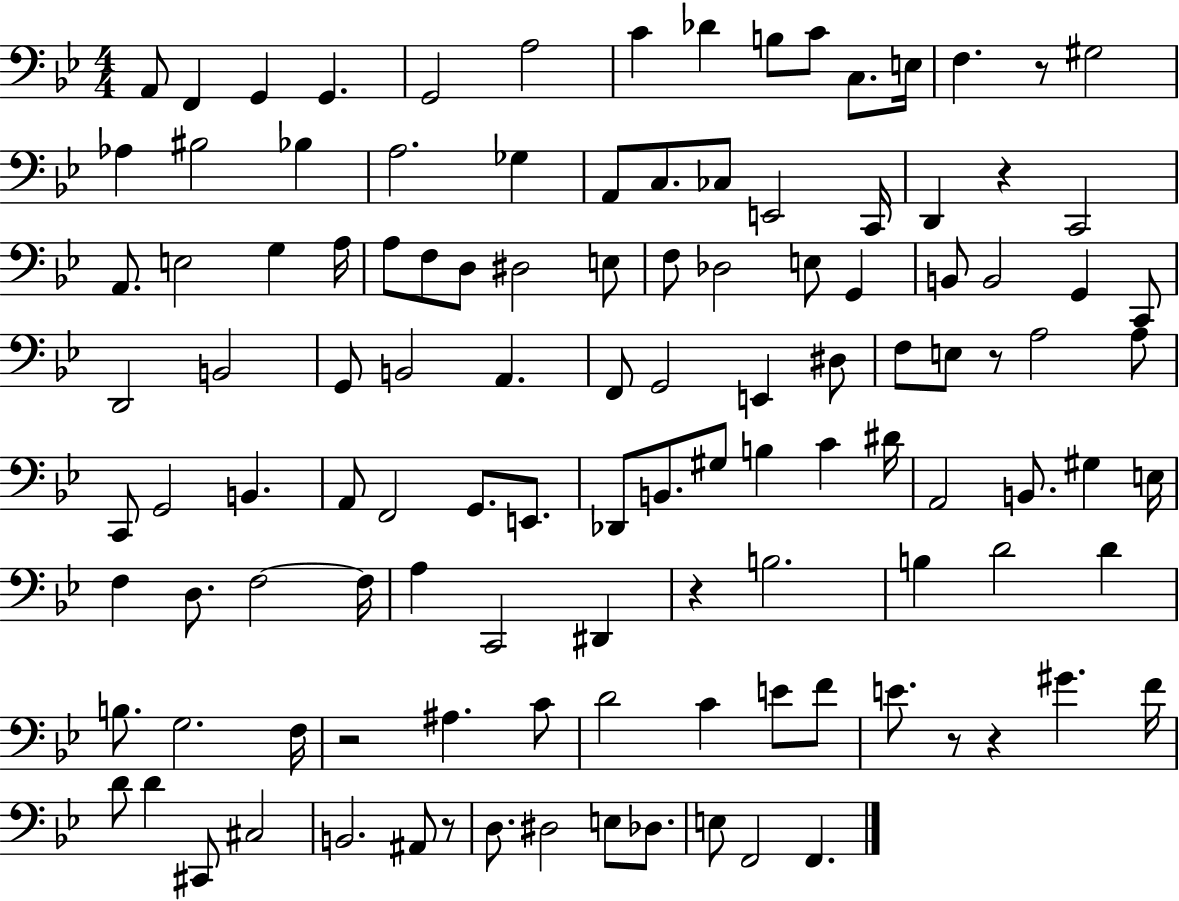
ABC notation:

X:1
T:
M:4/4
L:1/8
K:Bb clef=bass
A,, F,,2 G,,2 G,,3 | G,,4 A,4 | C2 _D2 =B, C C,3/2 =E,/2 | F,3 z ^G,4 |
_A,2 ^B,4 _B,2 | A,6 _G,2 | A,, C,3/2 _C, =E,,4 =C,,/2 | D,,2 z2 C,,4 |
A,,3/2 =E,4 G,2 A,/2 | A, F, D, ^D,4 =E, | F, _D,4 =E, G,,2 | =B,, =B,,4 G,,2 C,, |
D,,4 =B,,4 | G,, =B,,4 A,,3 | F,, G,,4 =E,,2 ^D, | F, =E, z A,4 A, |
C,, G,,4 =B,,3 | A,, F,,4 G,,3/2 =E,,3/2 | _D,, =B,,3/2 ^G, =B,2 C2 ^D/2 | A,,4 =B,,3/2 ^G,2 =E,/2 |
F,2 D,3/2 F,4- F,/2 | A,2 C,,4 ^D,,2 | z2 =B,6 | =B,2 D4 D2 |
=B,3/2 G,6 F,/2 | z4 ^A,3 C | D4 C2 =E F | =E3/2 z z2 ^G3 F/2 |
D D2 ^C,, ^C,4 | =B,,6 ^A,, z | D,3/2 ^D,4 =E, _D,3/2 | =E, F,,4 F,,3 |]